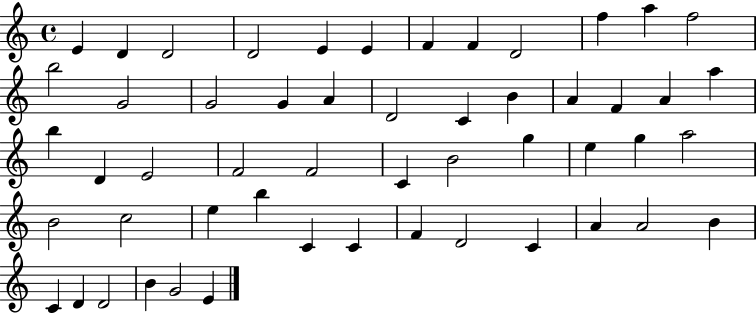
E4/q D4/q D4/h D4/h E4/q E4/q F4/q F4/q D4/h F5/q A5/q F5/h B5/h G4/h G4/h G4/q A4/q D4/h C4/q B4/q A4/q F4/q A4/q A5/q B5/q D4/q E4/h F4/h F4/h C4/q B4/h G5/q E5/q G5/q A5/h B4/h C5/h E5/q B5/q C4/q C4/q F4/q D4/h C4/q A4/q A4/h B4/q C4/q D4/q D4/h B4/q G4/h E4/q